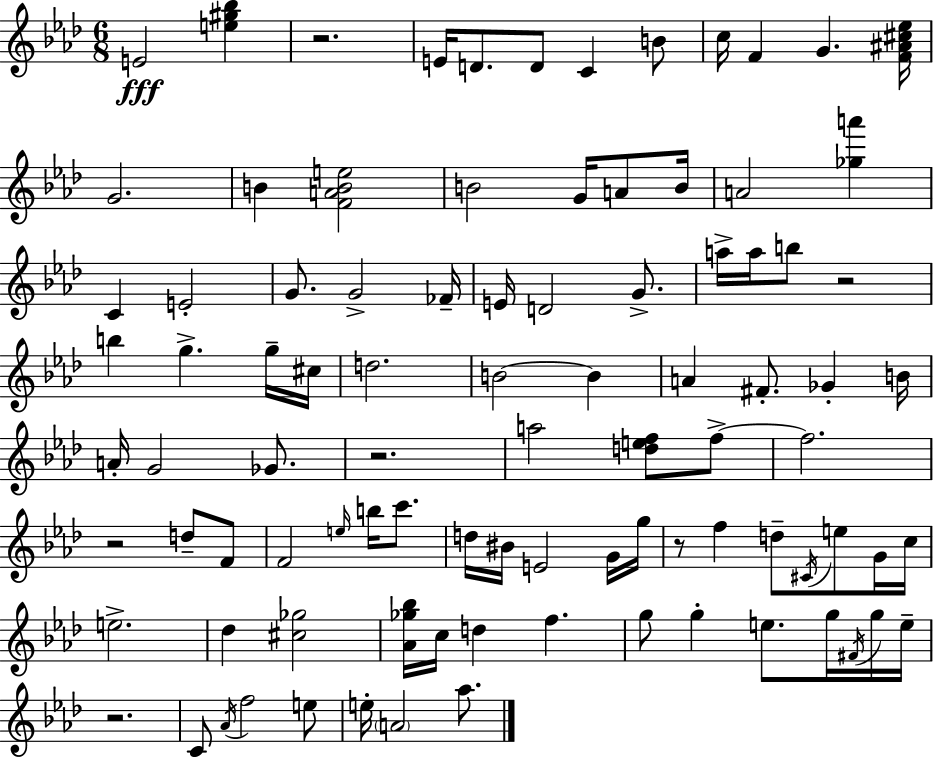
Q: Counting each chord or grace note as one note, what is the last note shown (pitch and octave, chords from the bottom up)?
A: Ab5